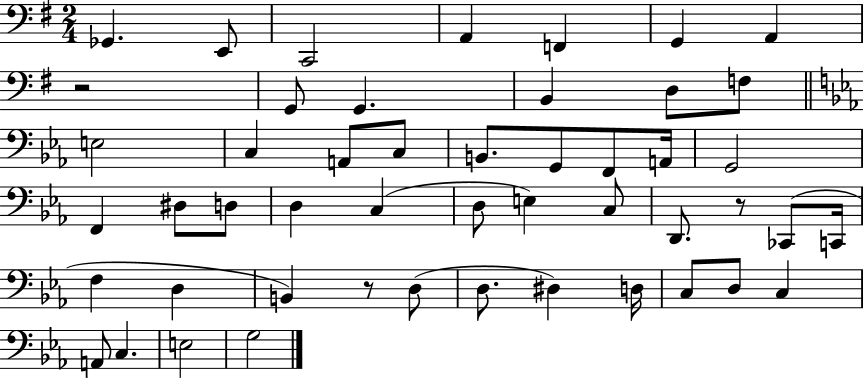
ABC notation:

X:1
T:
M:2/4
L:1/8
K:G clef=bass
_G,,3 E,, | C,,4 | A,,2 =F,,2 | G,,2 A,,2 |
z4 | G,, G,,3 | B,,2 D, =F, ||
K:Cm clef=bass
=E,4 | C,2 =A,, C, | =B,,3/2 G,, F,, =A,,/2 | G,,4 |
F,,2 ^D, =D, | D,2 (C,2 | D, =E,2) C, | D,,3/2 z (_C,, =C,,/2 |
F,2 D,2 | =B,,2) z (D, | D,3/2 ^D,2) =D,/2 | C, D, C,2 |
=A,, C,3 | =E,4 | G,4 |]